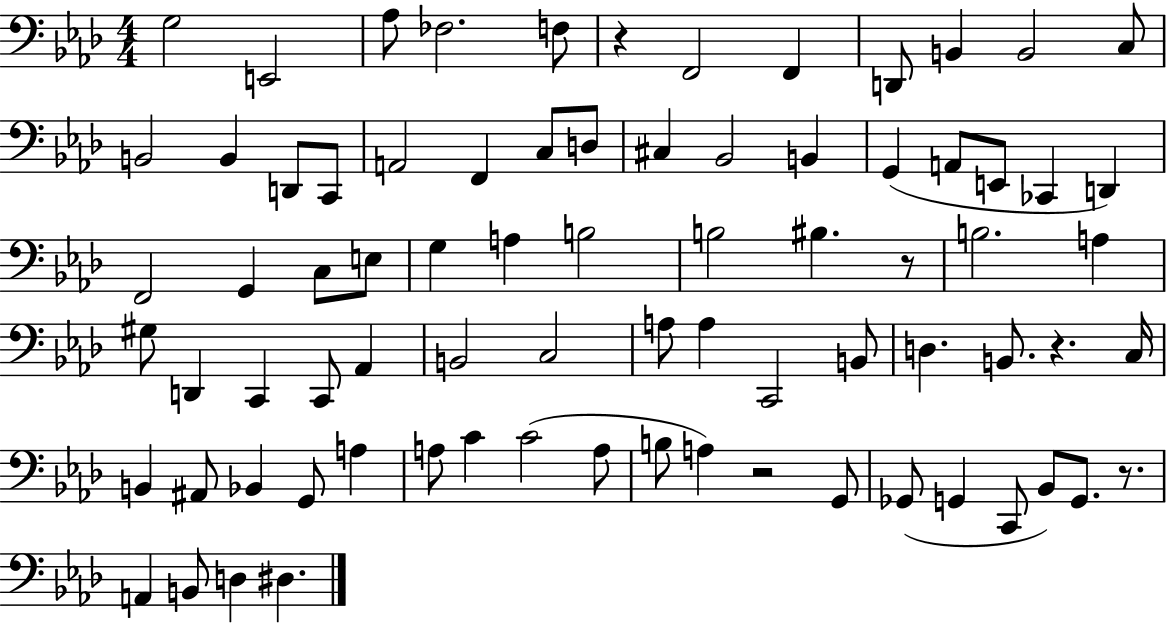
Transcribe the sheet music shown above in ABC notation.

X:1
T:
M:4/4
L:1/8
K:Ab clef=bass
G,4 =E,,4 | A, _F,6 =F, | z2 F,,4 F,,2 | =D,, =B,,2 =B,,4 C, |
=B,,4 =B,,2 =D,, C,, | =A,,4 F,,2 C, =D, | ^C,2 B,,4 =B,,2 | (G,,2 =A,, =E,, _C,,2 =D,,2) |
F,,4 G,,2 C, =E, | G,2 =A,2 =B,4 | =B,4 ^B,3 z | =B,6 =A,2 |
^G, =D,,2 C,,2 C,, A,,2 | =B,,4 C,4 | =A, =A,2 C,,4 =B,, | =D,3 =B,,3/2 z3 C,/2 |
=B,,2 ^A,, _B,,2 G,, =A,2 | =A, C2 (C4 =A, | =B, =A,2) z4 G,, | (_G,, =G,,2 C,, B,,) =G,,3/2 z3/2 |
=A,,2 =B,, =D,2 ^D,3 |]